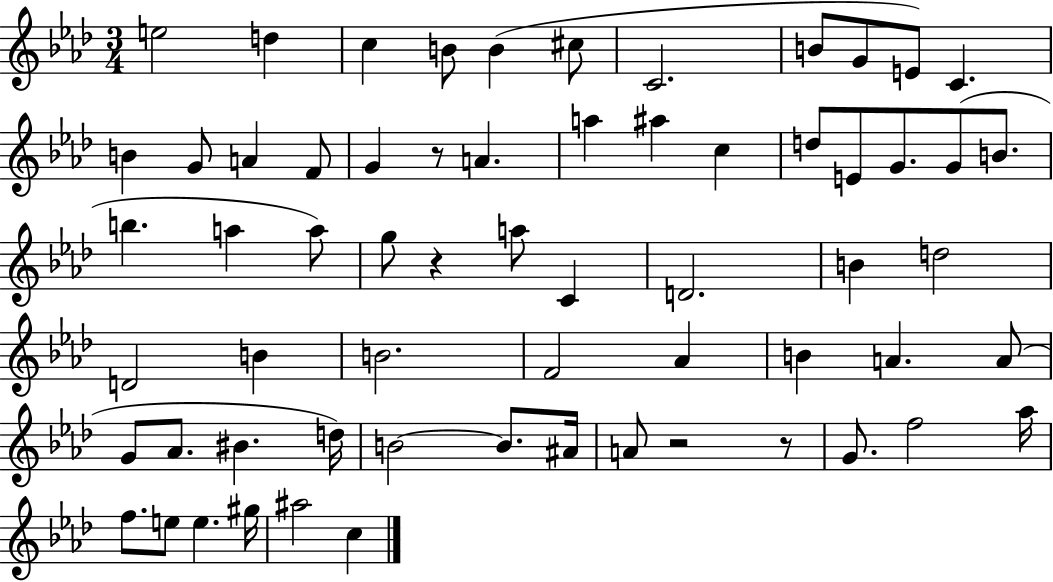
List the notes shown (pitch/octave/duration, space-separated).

E5/h D5/q C5/q B4/e B4/q C#5/e C4/h. B4/e G4/e E4/e C4/q. B4/q G4/e A4/q F4/e G4/q R/e A4/q. A5/q A#5/q C5/q D5/e E4/e G4/e. G4/e B4/e. B5/q. A5/q A5/e G5/e R/q A5/e C4/q D4/h. B4/q D5/h D4/h B4/q B4/h. F4/h Ab4/q B4/q A4/q. A4/e G4/e Ab4/e. B#4/q. D5/s B4/h B4/e. A#4/s A4/e R/h R/e G4/e. F5/h Ab5/s F5/e. E5/e E5/q. G#5/s A#5/h C5/q